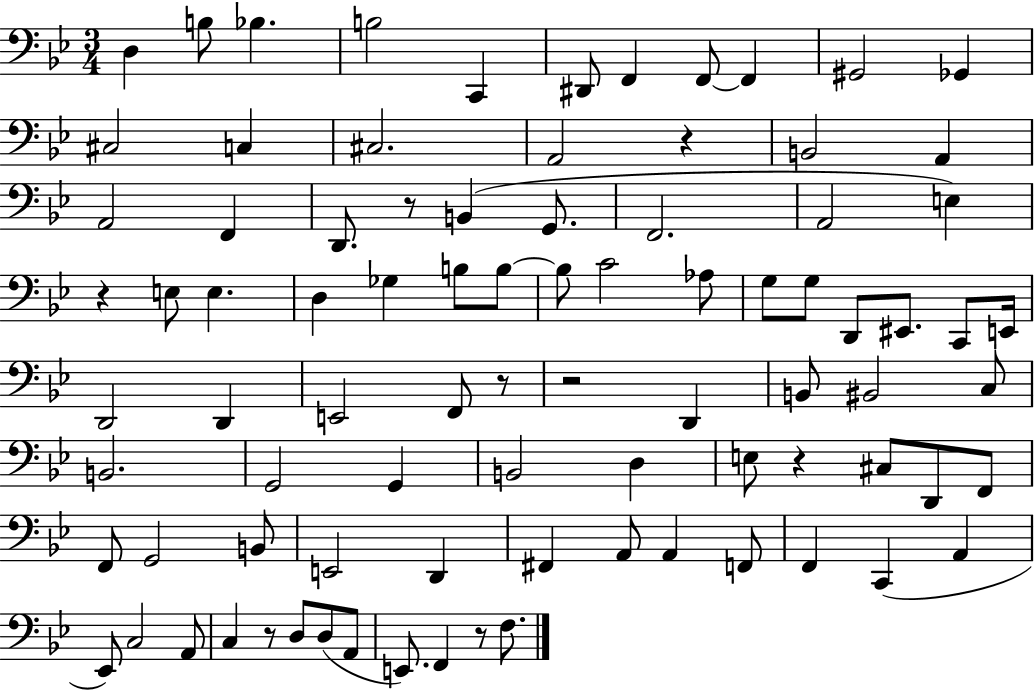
{
  \clef bass
  \numericTimeSignature
  \time 3/4
  \key bes \major
  d4 b8 bes4. | b2 c,4 | dis,8 f,4 f,8~ f,4 | gis,2 ges,4 | \break cis2 c4 | cis2. | a,2 r4 | b,2 a,4 | \break a,2 f,4 | d,8. r8 b,4( g,8. | f,2. | a,2 e4) | \break r4 e8 e4. | d4 ges4 b8 b8~ | b8 c'2 aes8 | g8 g8 d,8 eis,8. c,8 e,16 | \break d,2 d,4 | e,2 f,8 r8 | r2 d,4 | b,8 bis,2 c8 | \break b,2. | g,2 g,4 | b,2 d4 | e8 r4 cis8 d,8 f,8 | \break f,8 g,2 b,8 | e,2 d,4 | fis,4 a,8 a,4 f,8 | f,4 c,4( a,4 | \break ees,8) c2 a,8 | c4 r8 d8 d8( a,8 | e,8.) f,4 r8 f8. | \bar "|."
}